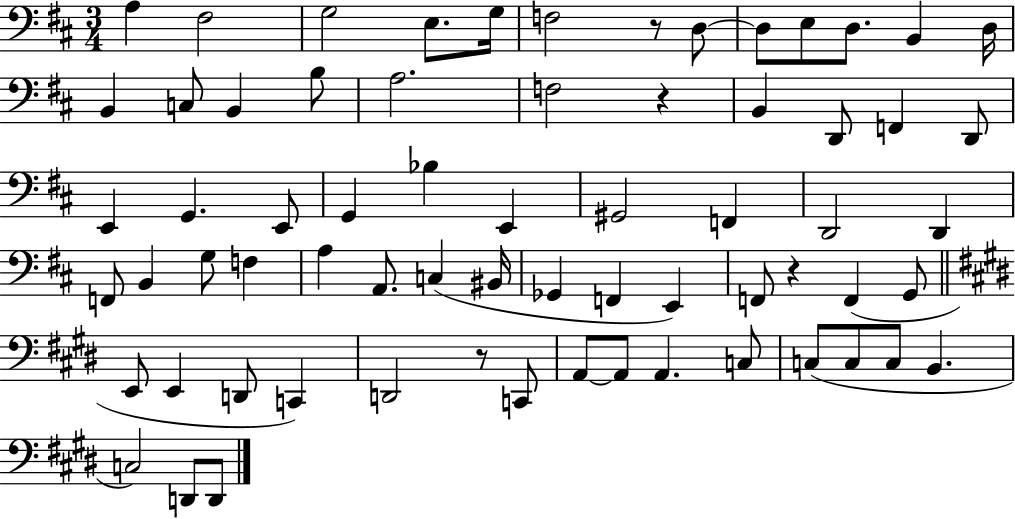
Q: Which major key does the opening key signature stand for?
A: D major